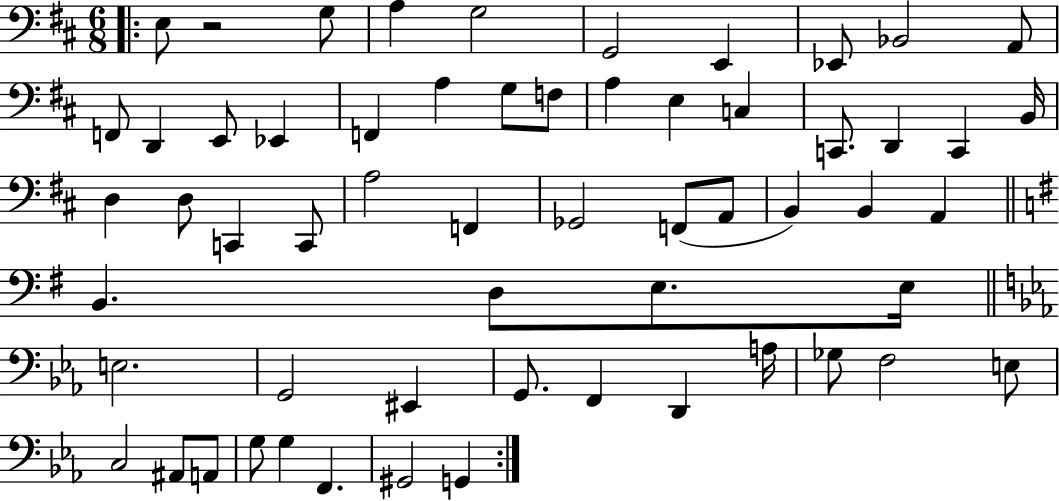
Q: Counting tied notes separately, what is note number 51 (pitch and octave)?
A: C3